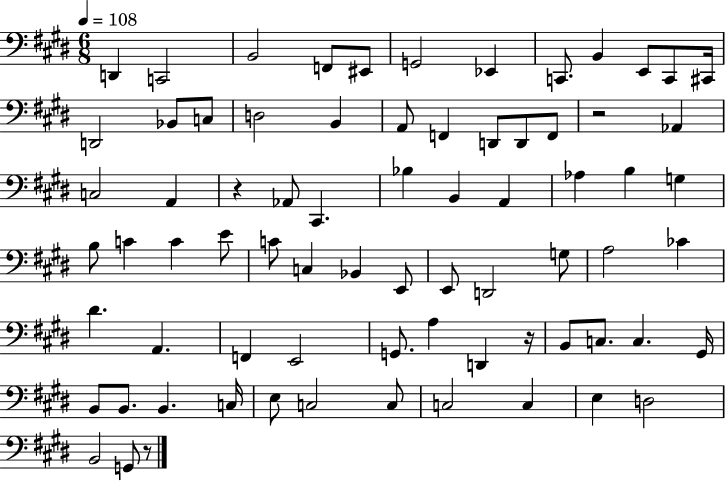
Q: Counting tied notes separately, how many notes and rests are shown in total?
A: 74